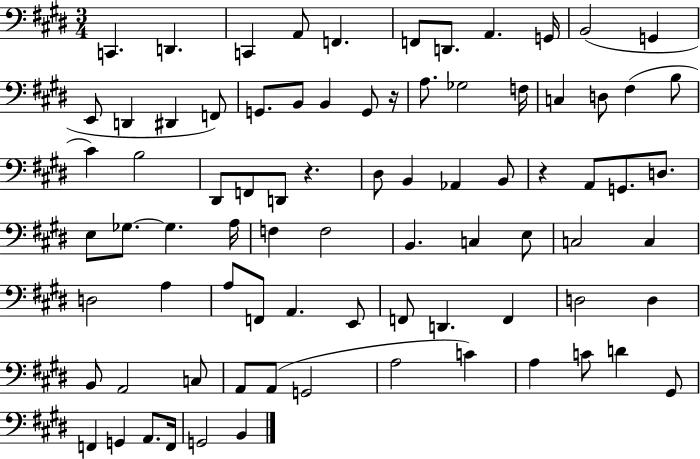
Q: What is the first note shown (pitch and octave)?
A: C2